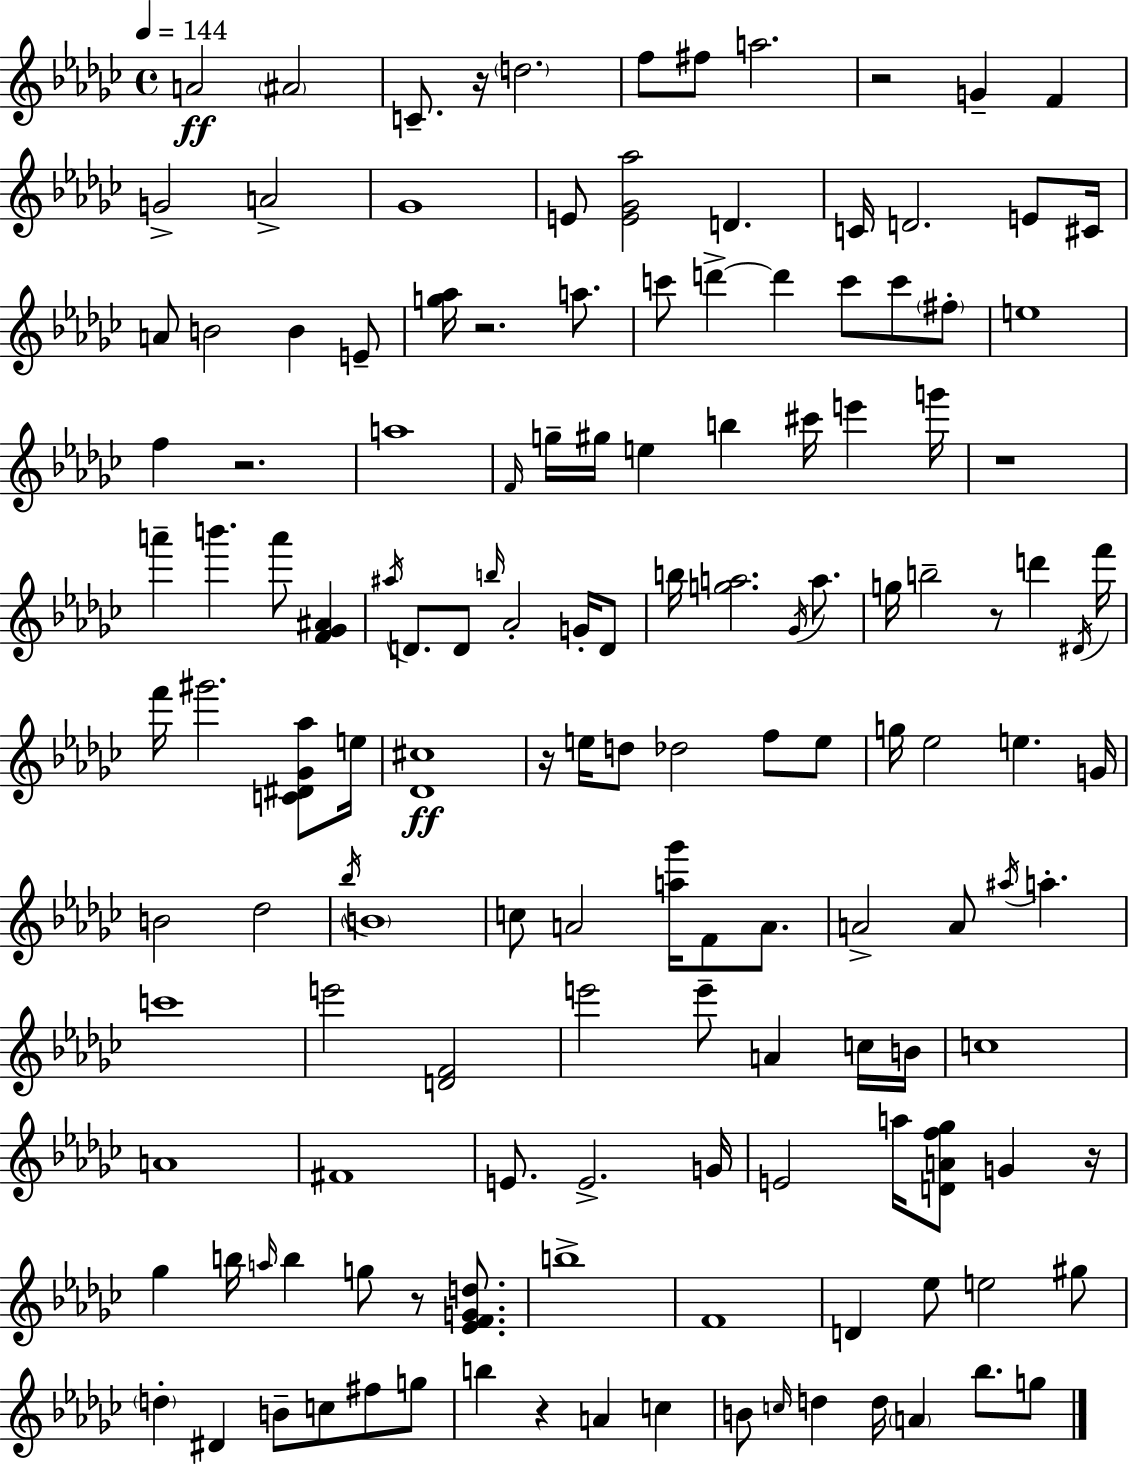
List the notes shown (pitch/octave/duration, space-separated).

A4/h A#4/h C4/e. R/s D5/h. F5/e F#5/e A5/h. R/h G4/q F4/q G4/h A4/h Gb4/w E4/e [E4,Gb4,Ab5]/h D4/q. C4/s D4/h. E4/e C#4/s A4/e B4/h B4/q E4/e [G5,Ab5]/s R/h. A5/e. C6/e D6/q D6/q C6/e C6/e F#5/e E5/w F5/q R/h. A5/w {F4/s} G5/s G#5/s E5/q B5/q C#6/s E6/q G6/s R/w A6/q B6/q. A6/e [F4,Gb4,A#4]/q {A#5/s} D4/e. D4/e {B5/s} Ab4/h G4/s D4/e B5/s [G5,A5]/h. {Gb4/s} A5/e. G5/s B5/h R/e D6/q {D#4/s} F6/s F6/s G#6/h. [C4,D#4,Gb4,Ab5]/e E5/s [Db4,C#5]/w R/s E5/s D5/e Db5/h F5/e E5/e G5/s Eb5/h E5/q. G4/s B4/h Db5/h {Bb5/s} B4/w C5/e A4/h [A5,Gb6]/s F4/e A4/e. A4/h A4/e {A#5/s} A5/q. C6/w E6/h [D4,F4]/h E6/h E6/e A4/q C5/s B4/s C5/w A4/w F#4/w E4/e. E4/h. G4/s E4/h A5/s [D4,A4,F5,Gb5]/e G4/q R/s Gb5/q B5/s {A5/s} B5/q G5/e R/e [Eb4,F4,G4,D5]/e. B5/w F4/w D4/q Eb5/e E5/h G#5/e D5/q D#4/q B4/e C5/e F#5/e G5/e B5/q R/q A4/q C5/q B4/e {C5/s} D5/q D5/s A4/q Bb5/e. G5/e